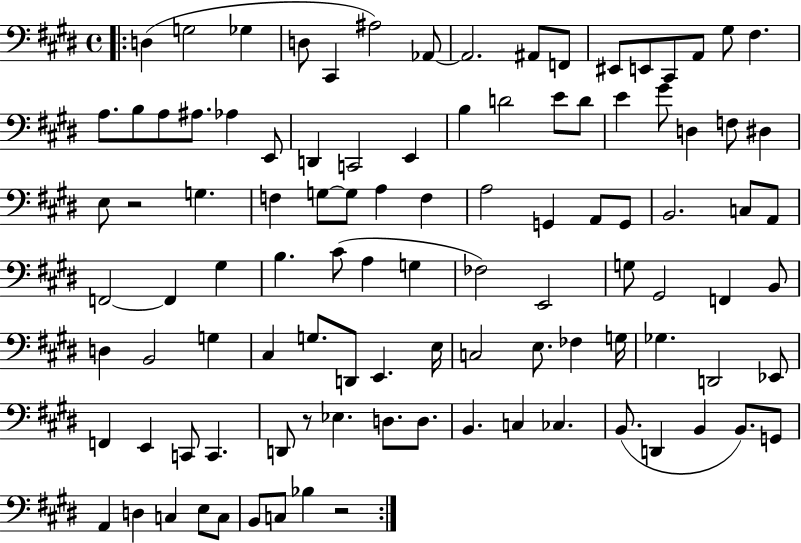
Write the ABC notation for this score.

X:1
T:
M:C
L:1/8
K:E clef=bass
|: (=D,2 =G,4 _G,2 | =D, C,,2 ^A,4) _A,,- | _A,,6 ^A,, =F,, | ^E,, =E,, C,, A,, G, F,3 |
A,3/2 B, A, ^A,3/2 _A,2 E,, | =D,,2 =C,,4 E,,2 | B,2 =D4 E =D | E2 G =D,2 =F, ^D,2 |
E, z4 =G,3 | =F,2 =G,- =G, A,2 =F,2 | A,4 =G,,2 A,, =G,, | B,,6 =C, A,, |
=F,,4- =F,,2 G,2 | B,3 (C A,2 =G,2 | _F,4) E,,4 | =G, ^G,,4 =F,,2 B,, |
=D,2 B,,4 =G,2 | C,2 =G,3/2 =D,, E,,3 E,/2 | =C,4 E,3/2 _F,2 =G,/2 | _G,3 =D,,4 _E,, |
=F,,2 E,,2 =C,, =C,,3 | =D,, z _E,3 =D,3/2 =D,3/2 | B,,3 =C,2 _C,3 | (B,,3/2 =D,,2 B,,2 B,,3/2) =G,, |
A,,2 =D,2 =C,2 E, =C, | B,, =C, _B,2 z4 :|